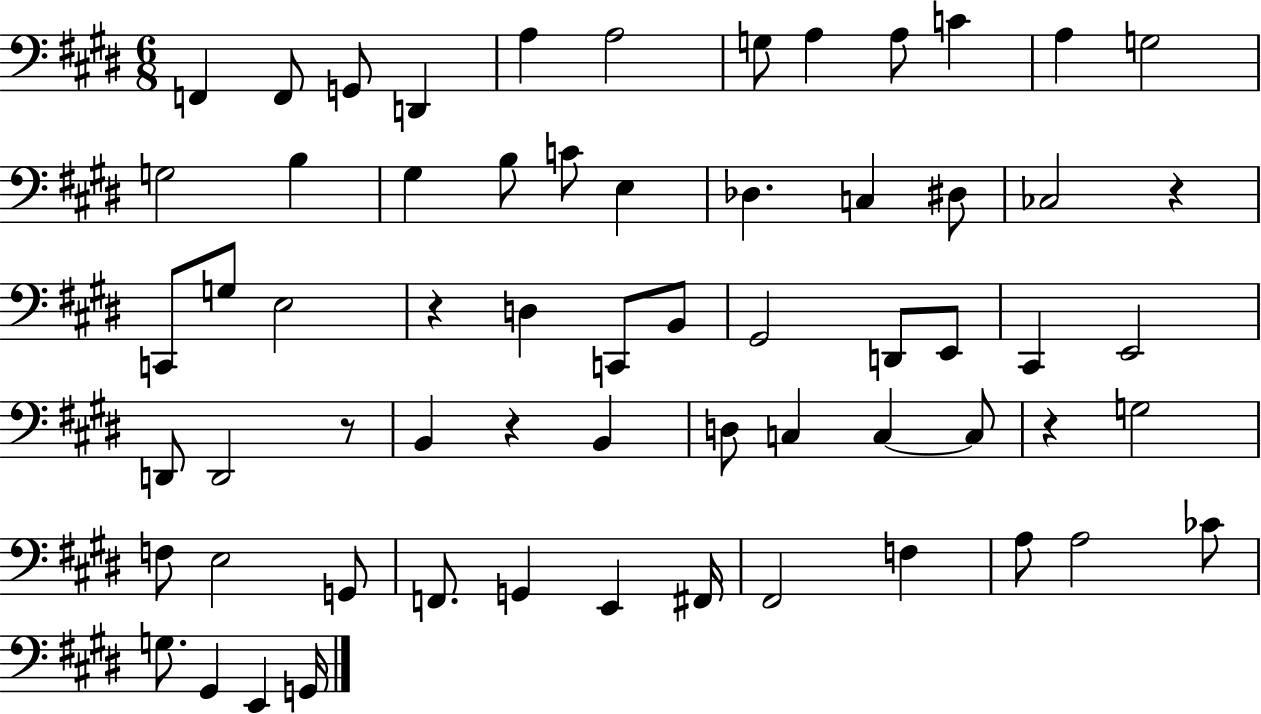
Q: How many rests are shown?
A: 5